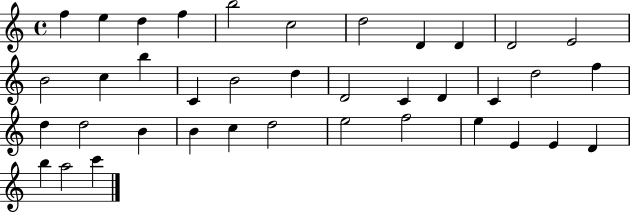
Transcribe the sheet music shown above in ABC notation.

X:1
T:
M:C
L:1/8
K:C
f2 e2 d2 f2 | b4 c4 | d4 D2 D2 | D4 E4 |
B4 c2 b2 | C2 B4 d2 | D4 C2 D2 | C2 d4 f2 |
d2 d4 B2 | B2 c2 d4 | e4 f4 | e2 E2 E2 D2 |
b2 a4 c'2 |]